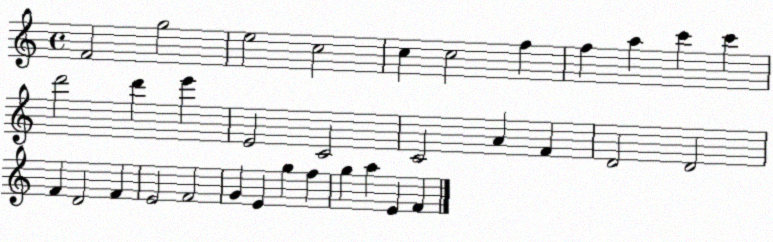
X:1
T:
M:C
L:1/8
K:C
F4 g4 | e4 c4 | c2 c4 f2 | f2 a2 c'2 c'2 |
d'4 d'2 e'2 | E4 C4 | C4 A2 F2 | D4 D4 |
F2 D4 F2 | E4 F4 | G2 E2 g2 f2 | g2 a2 E2 F2 |]